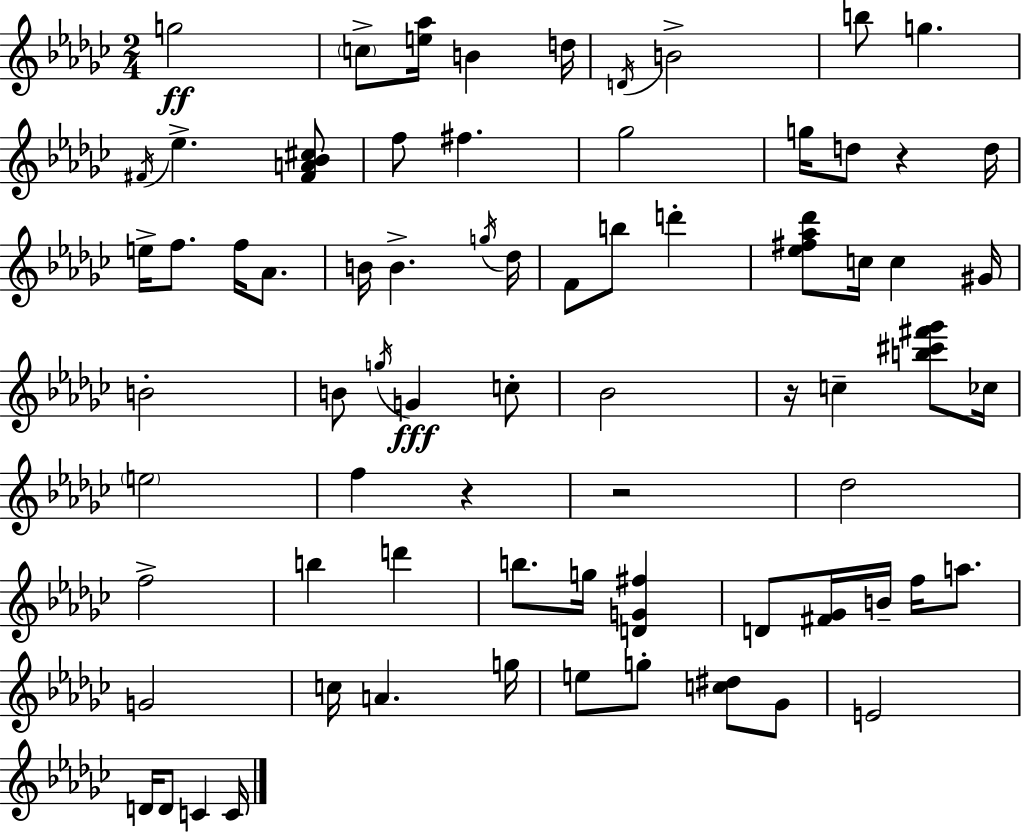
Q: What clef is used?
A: treble